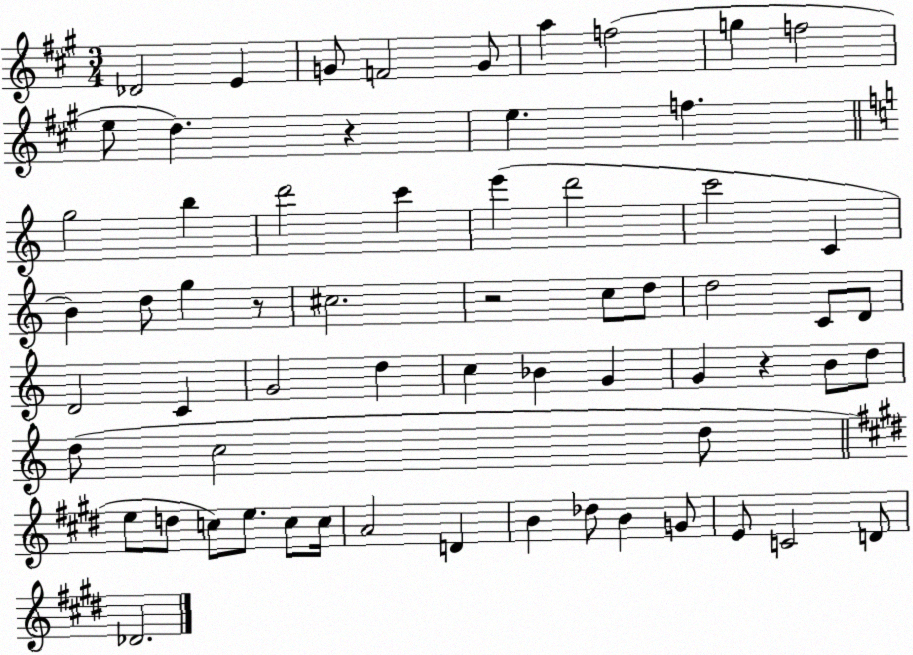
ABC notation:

X:1
T:
M:3/4
L:1/8
K:A
_D4 E2 | =G =F4 =G | a2 (=f4 | =g2 =f4 |
e d3) z2 | e3 =f3 ||
K:C
g4 b2 | d'4 c'2 | (e'2 d'4 | c'4 C2 |
B2) d g2 z | ^c6 | z4 c d | d4 C D |
D4 C2 | G4 d2 | c2 _B2 G2 | G2 z2 B d |
(d c4 d ||
K:E
e =d =c) e3/2 =c =c/2 | A4 =D2 | B2 _d B2 =G | E =C4 =D |
_D6 |]